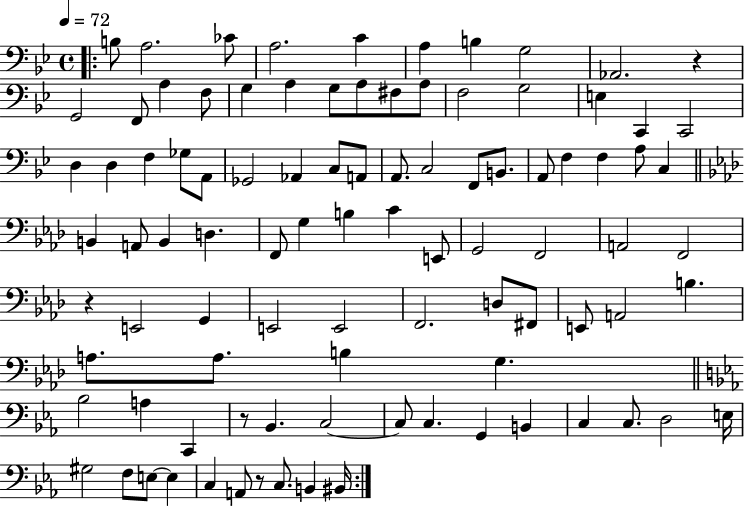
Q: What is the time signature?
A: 4/4